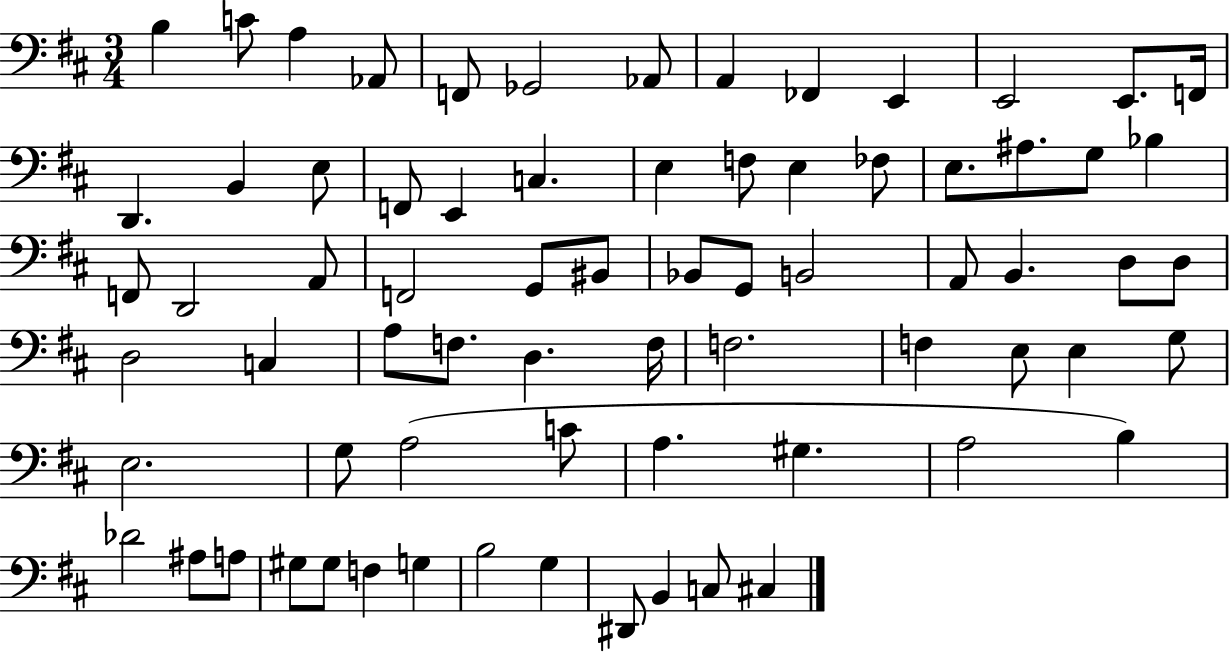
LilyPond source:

{
  \clef bass
  \numericTimeSignature
  \time 3/4
  \key d \major
  b4 c'8 a4 aes,8 | f,8 ges,2 aes,8 | a,4 fes,4 e,4 | e,2 e,8. f,16 | \break d,4. b,4 e8 | f,8 e,4 c4. | e4 f8 e4 fes8 | e8. ais8. g8 bes4 | \break f,8 d,2 a,8 | f,2 g,8 bis,8 | bes,8 g,8 b,2 | a,8 b,4. d8 d8 | \break d2 c4 | a8 f8. d4. f16 | f2. | f4 e8 e4 g8 | \break e2. | g8 a2( c'8 | a4. gis4. | a2 b4) | \break des'2 ais8 a8 | gis8 gis8 f4 g4 | b2 g4 | dis,8 b,4 c8 cis4 | \break \bar "|."
}